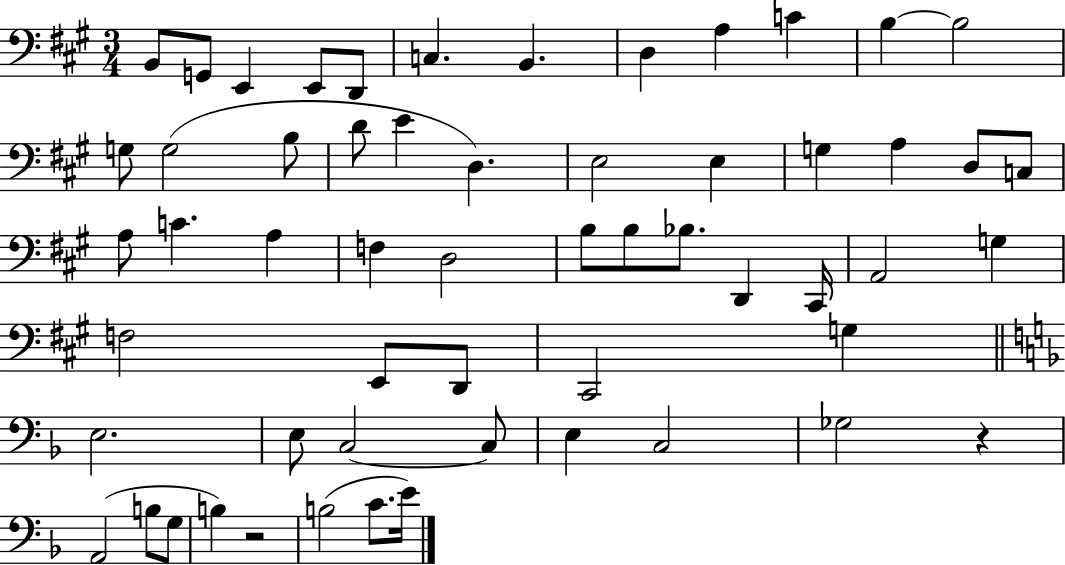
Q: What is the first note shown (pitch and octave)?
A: B2